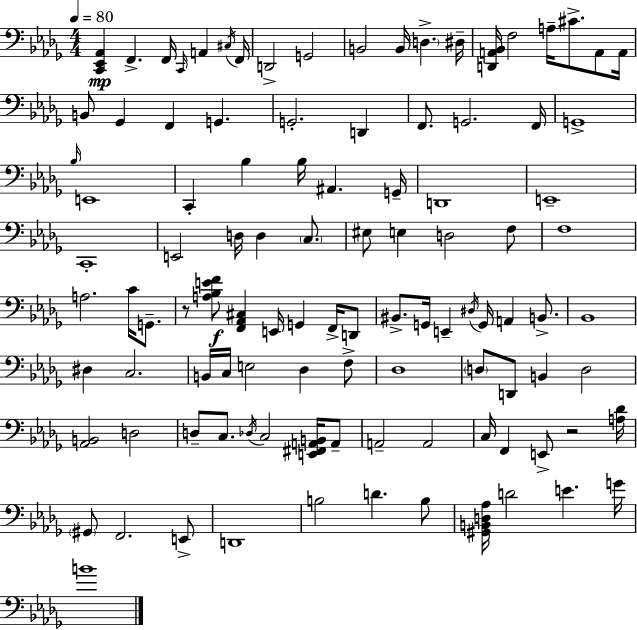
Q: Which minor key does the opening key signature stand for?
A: Bb minor